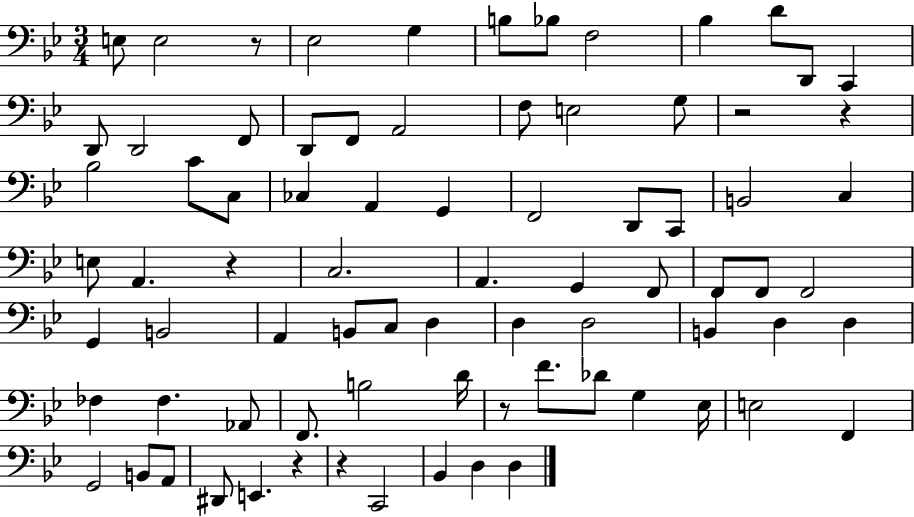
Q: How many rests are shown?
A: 7